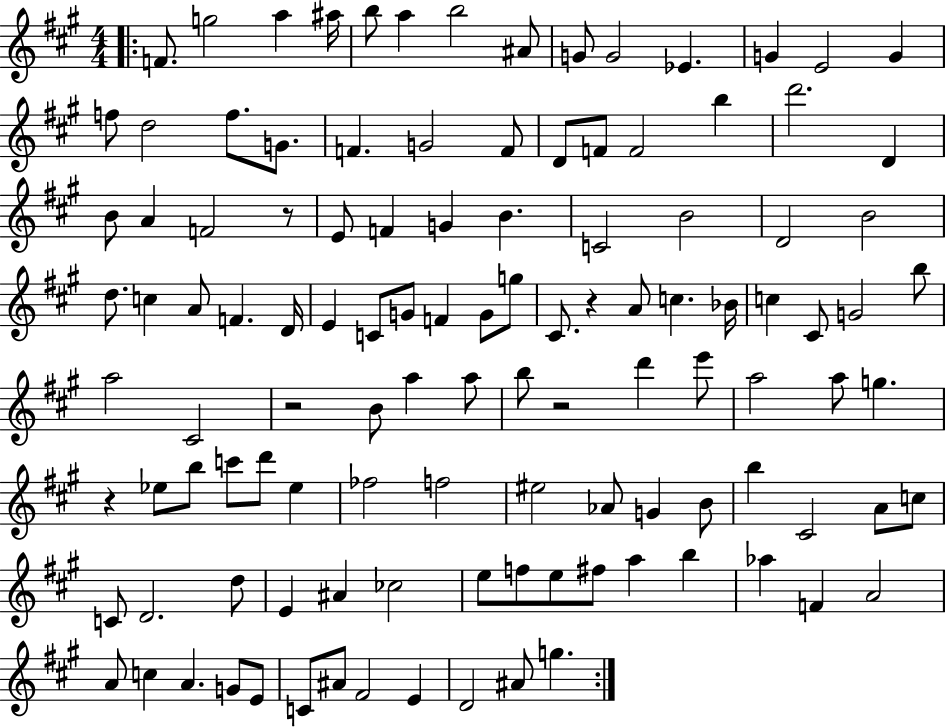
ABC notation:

X:1
T:
M:4/4
L:1/8
K:A
|: =F3/2 =g4 a2 ^a/2 | b a2 b4 ^A | =G =G4 _E3 | =G2 E4 =G2 |
=f d4 =f3/2 =G3/2 | =F3 =G4 =F | D =F =F4 b2 | d'6 D2 |
B A2 =F4 z | E =F2 =G2 B3 | =C4 B4 | D4 B4 |
d3/2 =c2 A =F3 D/2 | E2 =C =G =F2 =G =g | C3/2 z2 A =c3 _B/2 | =c2 ^C =G4 b |
a4 C4 | z4 B a2 a | b z4 d'2 e' | a4 a =g3 |
z2 _e b =c' d' _e2 | _f4 =f4 | ^e4 _A =G2 B | b2 C4 A =c |
=C D6 d | E2 ^A2 _c4 | e =f e ^f a2 b2 | _a2 =F2 =A4 |
A =c2 A3 =G E | =C ^A F4 E2 | D4 ^A =g3 :|